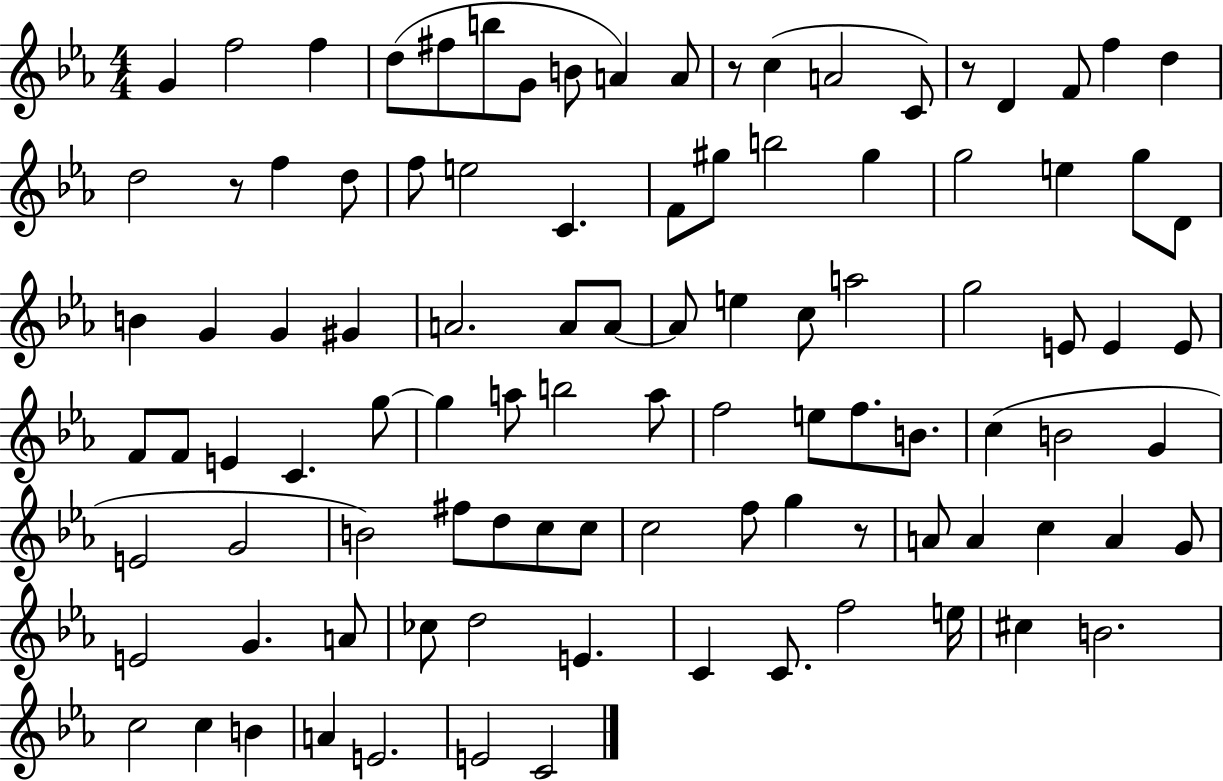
G4/q F5/h F5/q D5/e F#5/e B5/e G4/e B4/e A4/q A4/e R/e C5/q A4/h C4/e R/e D4/q F4/e F5/q D5/q D5/h R/e F5/q D5/e F5/e E5/h C4/q. F4/e G#5/e B5/h G#5/q G5/h E5/q G5/e D4/e B4/q G4/q G4/q G#4/q A4/h. A4/e A4/e A4/e E5/q C5/e A5/h G5/h E4/e E4/q E4/e F4/e F4/e E4/q C4/q. G5/e G5/q A5/e B5/h A5/e F5/h E5/e F5/e. B4/e. C5/q B4/h G4/q E4/h G4/h B4/h F#5/e D5/e C5/e C5/e C5/h F5/e G5/q R/e A4/e A4/q C5/q A4/q G4/e E4/h G4/q. A4/e Cb5/e D5/h E4/q. C4/q C4/e. F5/h E5/s C#5/q B4/h. C5/h C5/q B4/q A4/q E4/h. E4/h C4/h